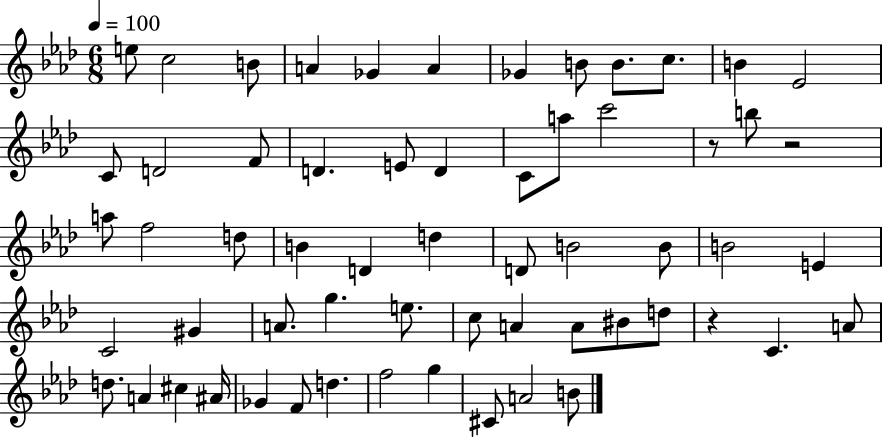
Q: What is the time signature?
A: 6/8